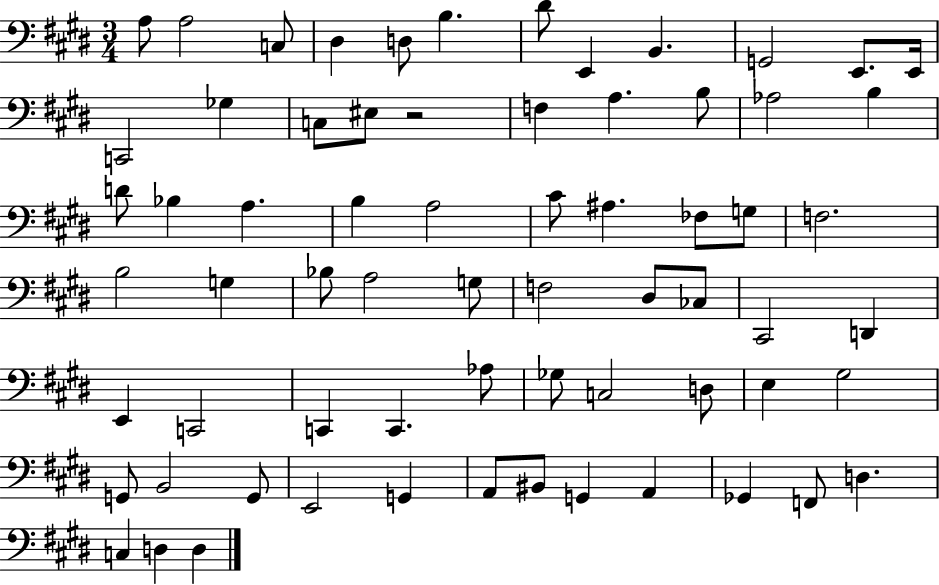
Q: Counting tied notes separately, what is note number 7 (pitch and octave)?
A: D#4